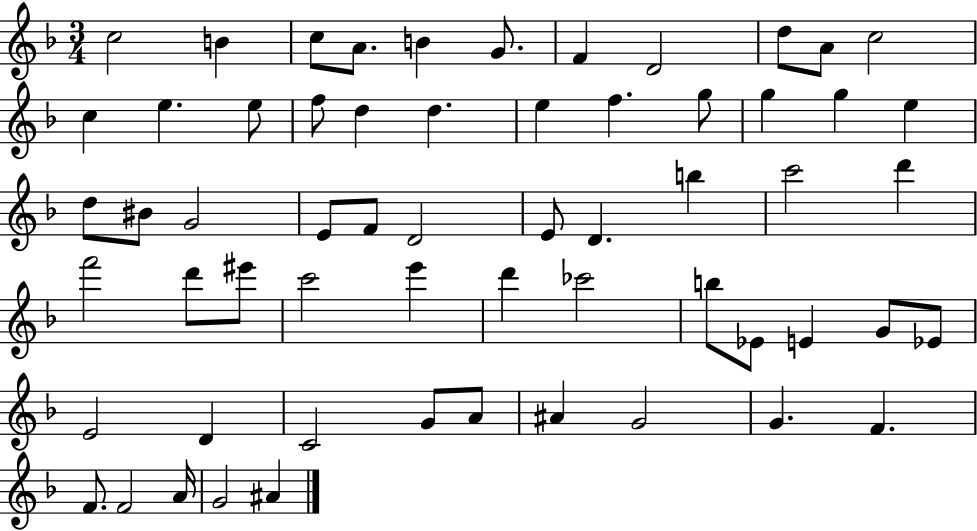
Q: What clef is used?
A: treble